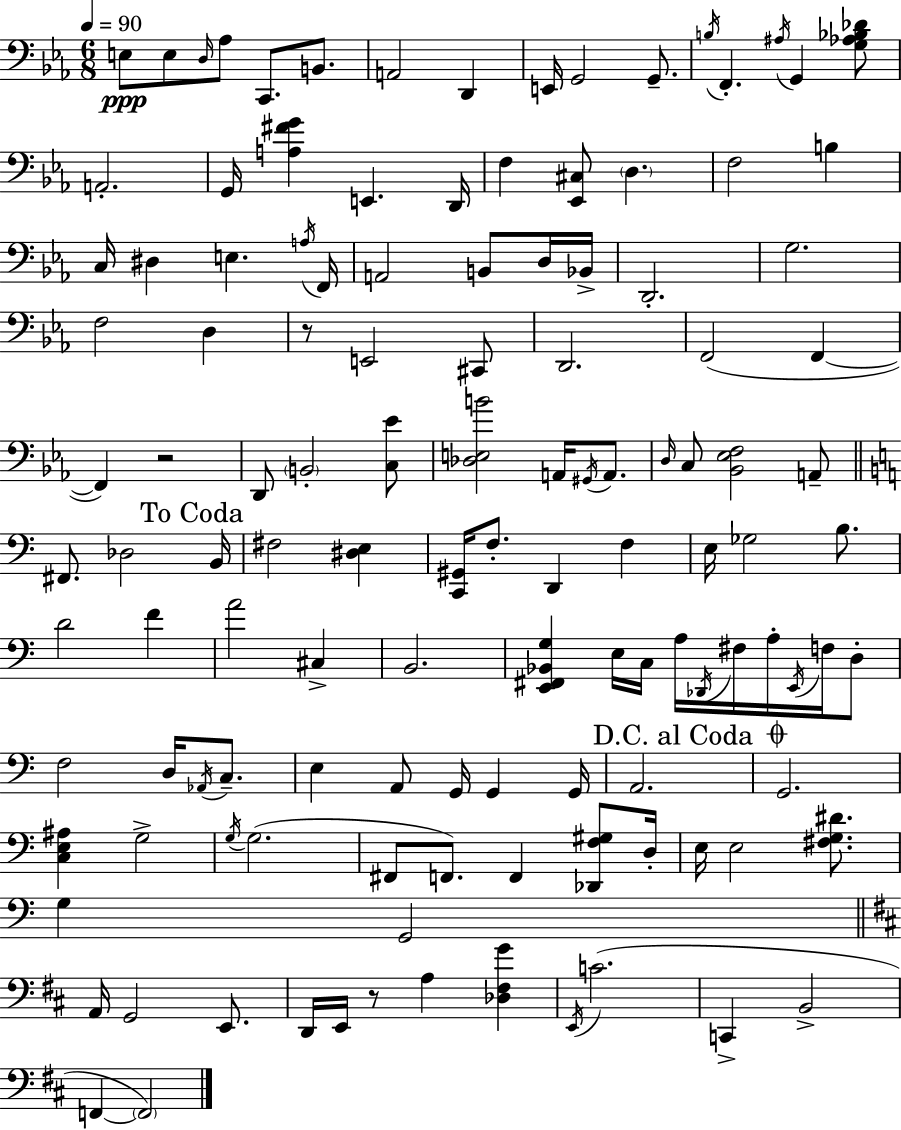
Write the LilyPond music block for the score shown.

{
  \clef bass
  \numericTimeSignature
  \time 6/8
  \key ees \major
  \tempo 4 = 90
  e8\ppp e8 \grace { d16 } aes8 c,8. b,8. | a,2 d,4 | e,16 g,2 g,8.-- | \acciaccatura { b16 } f,4.-. \acciaccatura { ais16 } g,4 <g aes bes des'>8 | \break a,2.-. | g,16 <a fis' g'>4 e,4. d,16 | f4 <ees, cis>8 \parenthesize d4. | f2 b4 | \break c16 dis4 e4. \acciaccatura { a16 } f,16 | a,2 b,8 d16 bes,16-> | d,2.-. | g2. | \break f2 d4 | r8 e,2 cis,8 | d,2. | f,2( f,4~ | \break f,4) r2 | d,8 \parenthesize b,2-. <c ees'>8 | <des e b'>2 a,16 \acciaccatura { gis,16 } a,8. | \grace { d16 } c8 <bes, ees f>2 a,8-- | \break \bar "||" \break \key c \major fis,8. des2 b,16 | \once \override Score.RehearsalMark.break-visibility = #begin-of-line-invisible \once \override Score.RehearsalMark.self-alignment-X = #RIGHT \mark "To Coda" fis2 <dis e>4 | <c, gis,>16 f8.-. d,4 f4 | e16 ges2 b8. | \break d'2 f'4 | a'2 cis4-> | b,2. | <e, fis, bes, g>4 e16 c16 a16 \acciaccatura { des,16 } fis16 a16-. \acciaccatura { e,16 } f16 d8-. | \break f2 d16 \acciaccatura { aes,16 } c8.-- | e4 a,8 g,16 g,4 g,16 | a,2. | \once \override Score.RehearsalMark.break-visibility = #begin-of-line-invisible \once \override Score.RehearsalMark.self-alignment-X = #RIGHT \mark "D.C. al Coda" <>^\markup { \musicglyph "scripts.coda" } g,2. | \break <c e ais>4 g2-> | \acciaccatura { g16 } g2.( | fis,8 f,8.) f,4 <des, f gis>8 d16-. | e16 e2 <fis g dis'>8. | \break g4 g,2 | \bar "||" \break \key d \major a,16 g,2 e,8. | d,16 e,16 r8 a4 <des fis g'>4 | \acciaccatura { e,16 } c'2.( | c,4-> b,2-> | \break f,4~ \parenthesize f,2) | \bar "|."
}